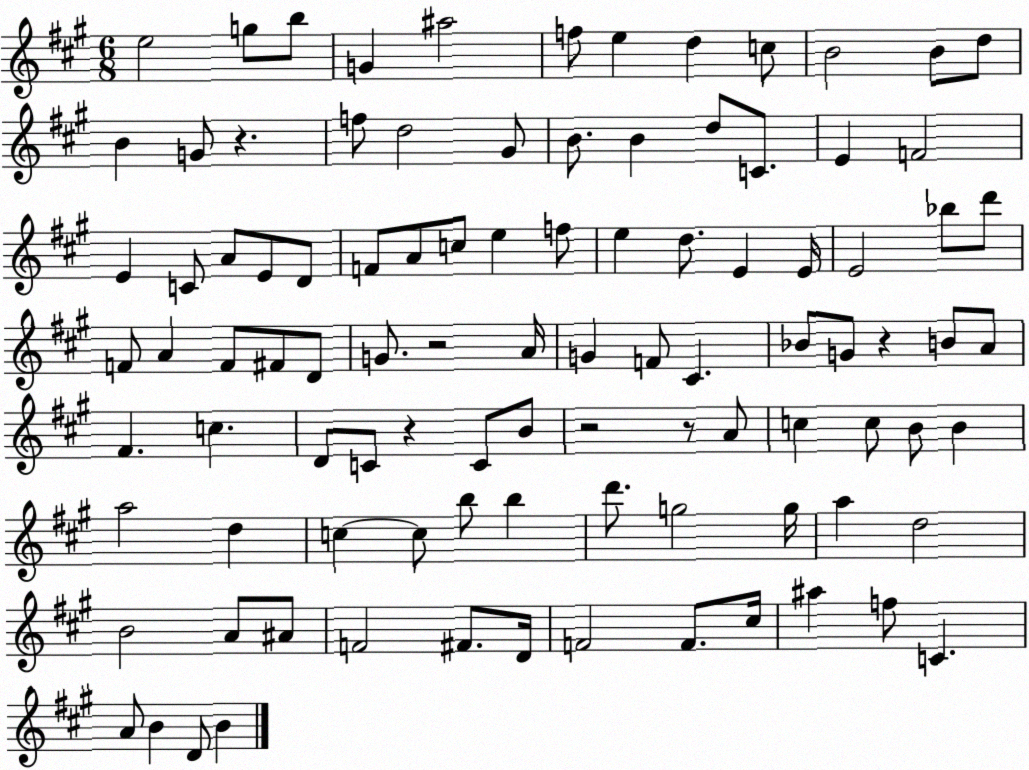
X:1
T:
M:6/8
L:1/8
K:A
e4 =g b | =G2 ^a4 | =f e2 d2 =c | B4 B d |
B2 =G z3 | =f d4 G | B3/2 B2 d =C3/2 | E2 =F4 |
E2 =C A E D | =F A =c e2 =f | e2 d3/2 E2 E/2 | E4 _b d' |
=F A2 =F ^F D | =G3/2 z4 A/2 | =G2 =F C3 | _B =G z2 =B A |
F3 =c3 | D =C z2 =C B | z4 z A | =c2 =c B B2 |
a4 d2 | =c2- =c b b2 | d'3/2 =g4 =g/2 | a2 d4 |
B4 A ^A | =F4 ^F3/2 D/2 | =F4 =F3/2 c/2 | ^a2 =f =C3 |
A B2 D B2 |]